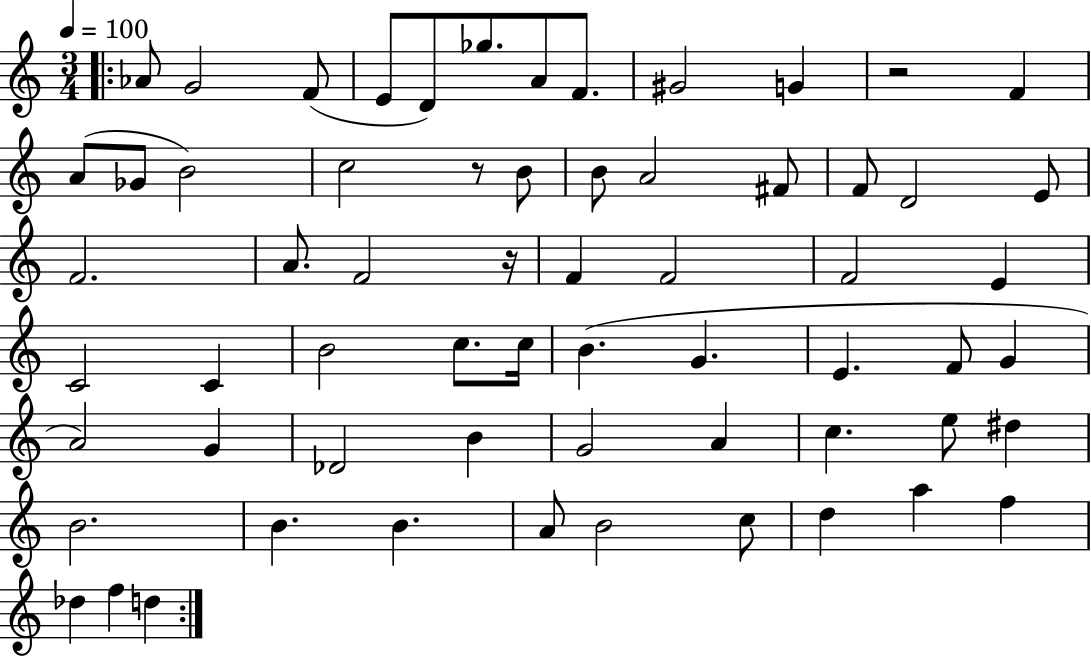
{
  \clef treble
  \numericTimeSignature
  \time 3/4
  \key c \major
  \tempo 4 = 100
  \repeat volta 2 { \bar ".|:" aes'8 g'2 f'8( | e'8 d'8) ges''8. a'8 f'8. | gis'2 g'4 | r2 f'4 | \break a'8( ges'8 b'2) | c''2 r8 b'8 | b'8 a'2 fis'8 | f'8 d'2 e'8 | \break f'2. | a'8. f'2 r16 | f'4 f'2 | f'2 e'4 | \break c'2 c'4 | b'2 c''8. c''16 | b'4.( g'4. | e'4. f'8 g'4 | \break a'2) g'4 | des'2 b'4 | g'2 a'4 | c''4. e''8 dis''4 | \break b'2. | b'4. b'4. | a'8 b'2 c''8 | d''4 a''4 f''4 | \break des''4 f''4 d''4 | }
}